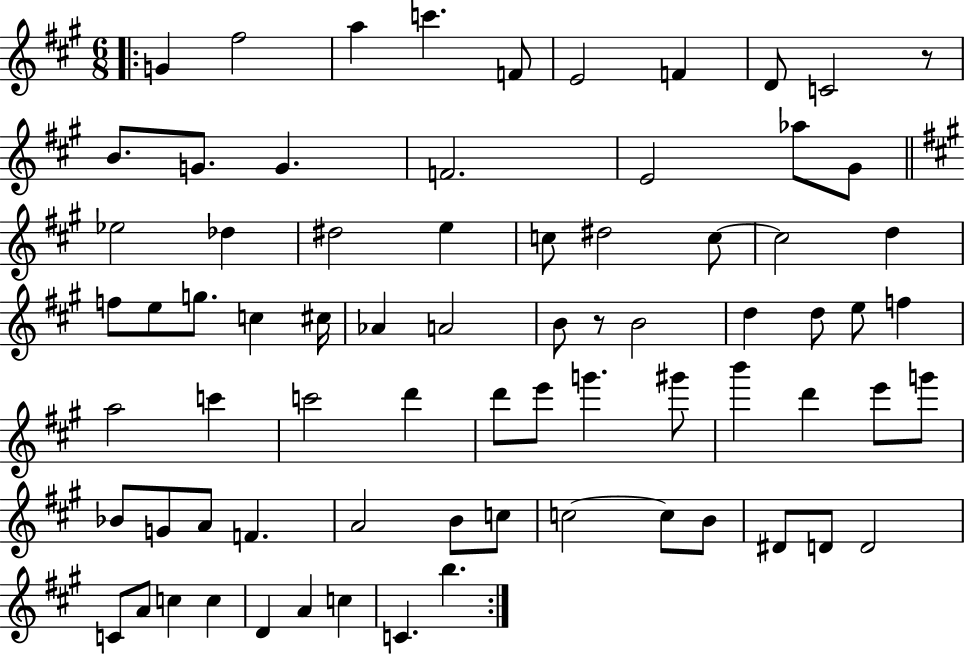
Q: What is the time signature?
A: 6/8